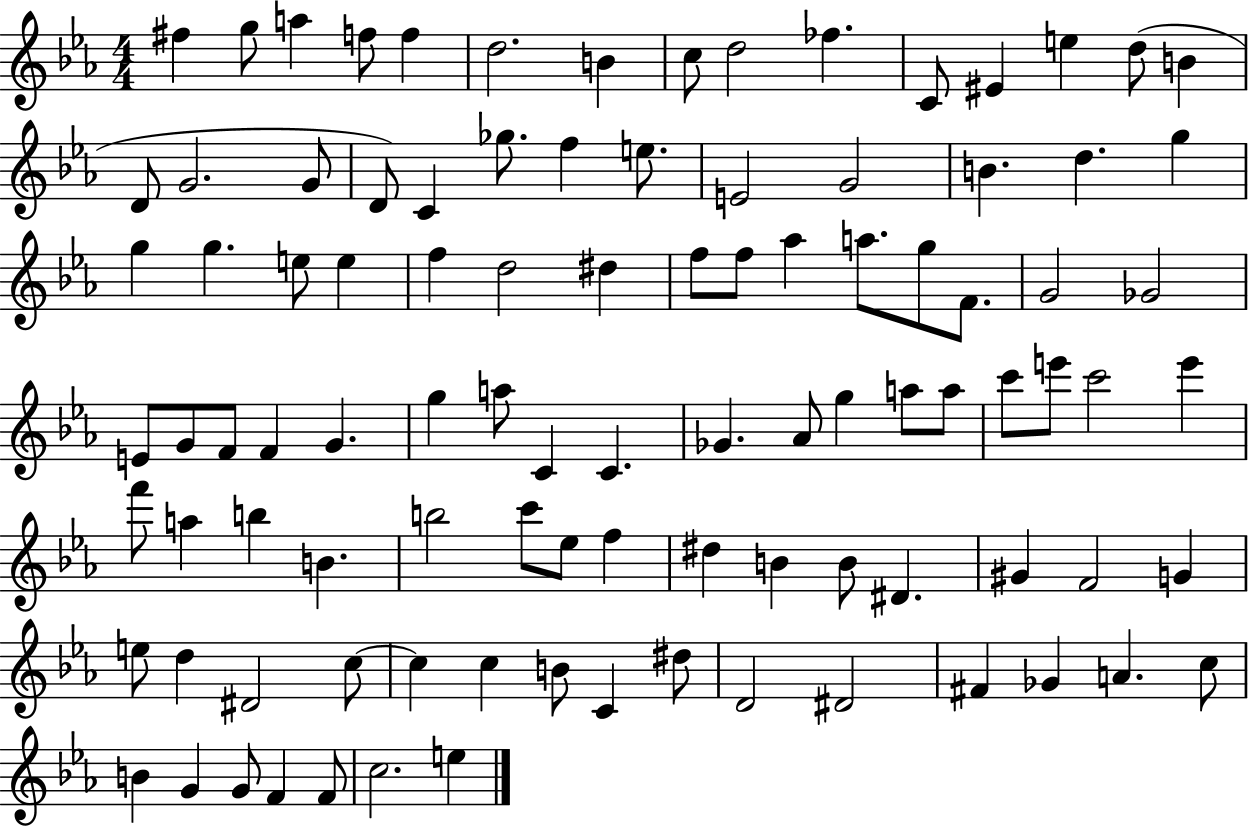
{
  \clef treble
  \numericTimeSignature
  \time 4/4
  \key ees \major
  fis''4 g''8 a''4 f''8 f''4 | d''2. b'4 | c''8 d''2 fes''4. | c'8 eis'4 e''4 d''8( b'4 | \break d'8 g'2. g'8 | d'8) c'4 ges''8. f''4 e''8. | e'2 g'2 | b'4. d''4. g''4 | \break g''4 g''4. e''8 e''4 | f''4 d''2 dis''4 | f''8 f''8 aes''4 a''8. g''8 f'8. | g'2 ges'2 | \break e'8 g'8 f'8 f'4 g'4. | g''4 a''8 c'4 c'4. | ges'4. aes'8 g''4 a''8 a''8 | c'''8 e'''8 c'''2 e'''4 | \break f'''8 a''4 b''4 b'4. | b''2 c'''8 ees''8 f''4 | dis''4 b'4 b'8 dis'4. | gis'4 f'2 g'4 | \break e''8 d''4 dis'2 c''8~ | c''4 c''4 b'8 c'4 dis''8 | d'2 dis'2 | fis'4 ges'4 a'4. c''8 | \break b'4 g'4 g'8 f'4 f'8 | c''2. e''4 | \bar "|."
}